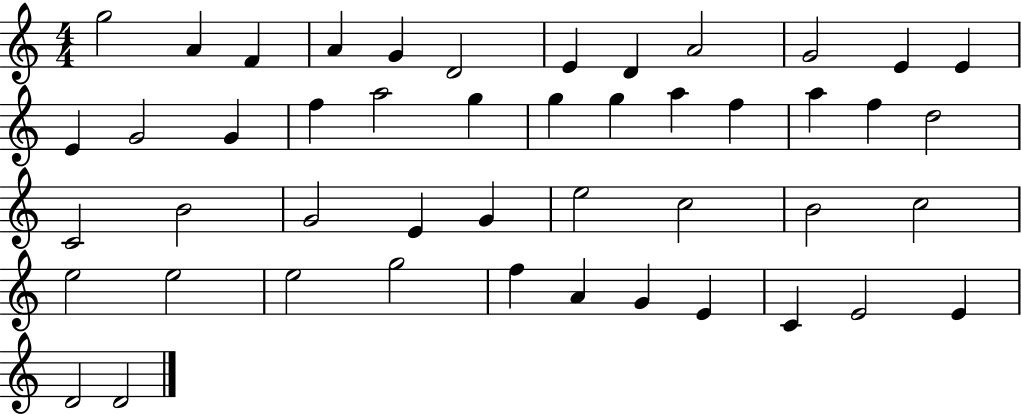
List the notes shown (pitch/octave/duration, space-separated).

G5/h A4/q F4/q A4/q G4/q D4/h E4/q D4/q A4/h G4/h E4/q E4/q E4/q G4/h G4/q F5/q A5/h G5/q G5/q G5/q A5/q F5/q A5/q F5/q D5/h C4/h B4/h G4/h E4/q G4/q E5/h C5/h B4/h C5/h E5/h E5/h E5/h G5/h F5/q A4/q G4/q E4/q C4/q E4/h E4/q D4/h D4/h